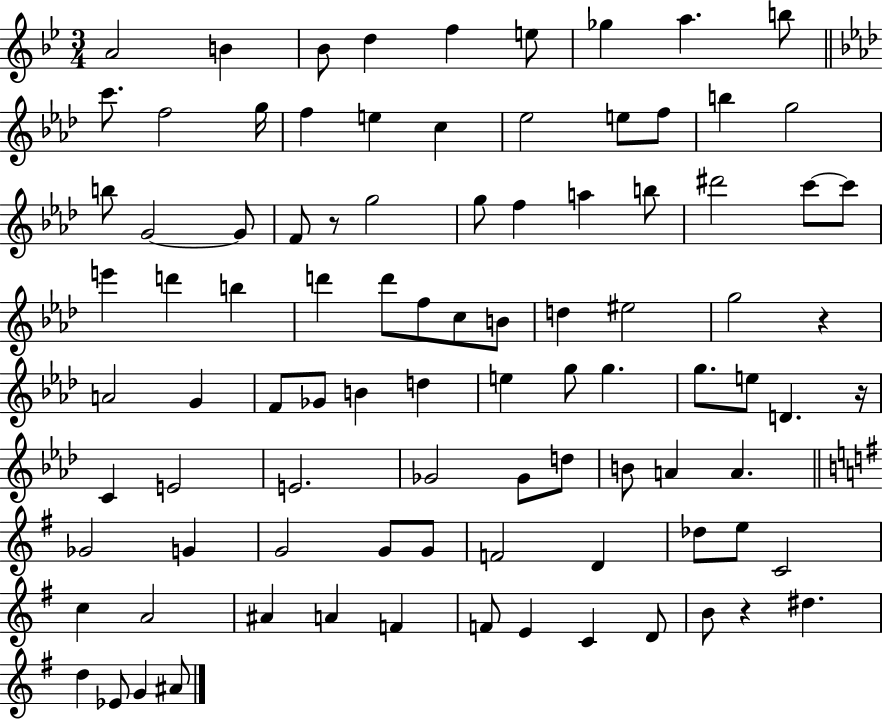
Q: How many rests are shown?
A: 4